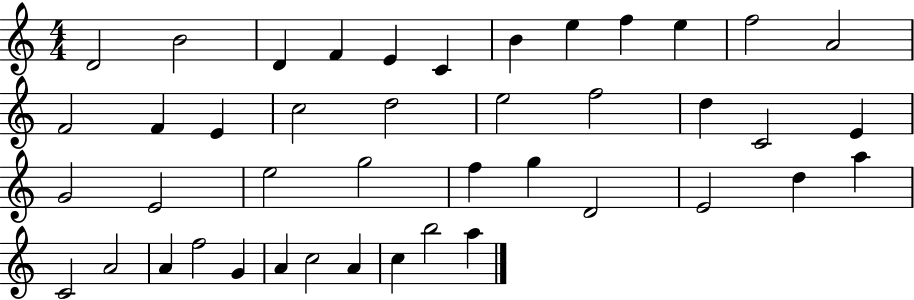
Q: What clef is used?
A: treble